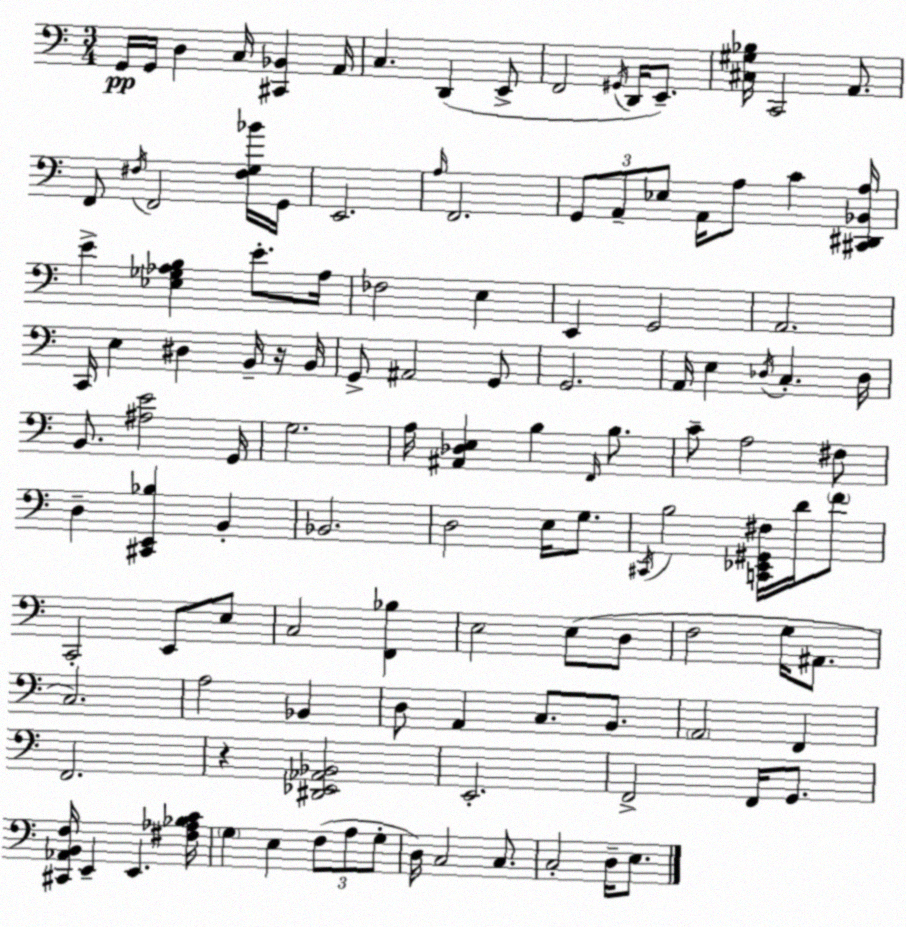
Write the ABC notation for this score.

X:1
T:
M:3/4
L:1/8
K:Am clef=bass
!pp!G,,/2 G,,/2 D,2 C,/2 [^C,,_B,,]2 A,,/2 | C,3 (D,,2 !accent!E,, | F,,4 {/^G,,/2} D,,/2 !tenuto!E,,3/2) | [^C,^G,_B,]/2 =C,,4 A,,3/2 |
F,, {/^F,/2} =F,,4 [^F,G,_B]/2 G,,/2 | E,,6 | {A,/2} F,,6 | (3G,, !tenuto!A,, _E, A,,/2 A, C2 [^C,,^D,,_B,,A,]/2 |
!accent!E2 [_E,_G,_A,B,]2 .=E3/2 _A,/2 | _F,4 E,2 | E,,2 G,,4 | A,,6 |
C,,/2 E,2 ^D,2 !tenuto!B,,/2 z/2 B,,/2 | !accent!G,, ^A,,4 G,, | G,,6 | A,,/2 E,2 {/_D,/2} .C,3 _D,/2 |
B,,3/2 [^A,E]4 G,,/2 | G,6 | A,/2 [^A,,_D,E,]2 B,2 {F,,/2} B,3/2 | !tenuto!C A,4 ^F, |
!tenuto!D,2 [^C,,E,,_B,]2 .=B,,2 | _B,,6 | D,4 E,/2 G,3/2 | {/^C,,/2} B,4 [=C,,_E,,^G,,^F,]/2 D/2 =F |
.C,,4 E,, E, | C,4 [F,,_B,]2 | E,4 (E, D, | F,4 G,/2 ^A,,3/2 |
C,6) | A,4 _B,,2 | D, A,,2 C,3/2 B,,3/2 | A,,4 F,,2 |
F,,6 | z2 [^D,,_E,,_A,,_B,,]4 | .E,,6 | !accent!F,,4 F,,/2 G,,3/2 |
[^C,,_A,,B,,F,]/2 !tenuto!E,,2 E,,3 [^F,_A,_B,=C]/2 | G,2 E,2 (3(F, A, .G, | D,/2) C,4 C,3/2 | .C,4 !tenuto!D,/2 E,3/2 |]